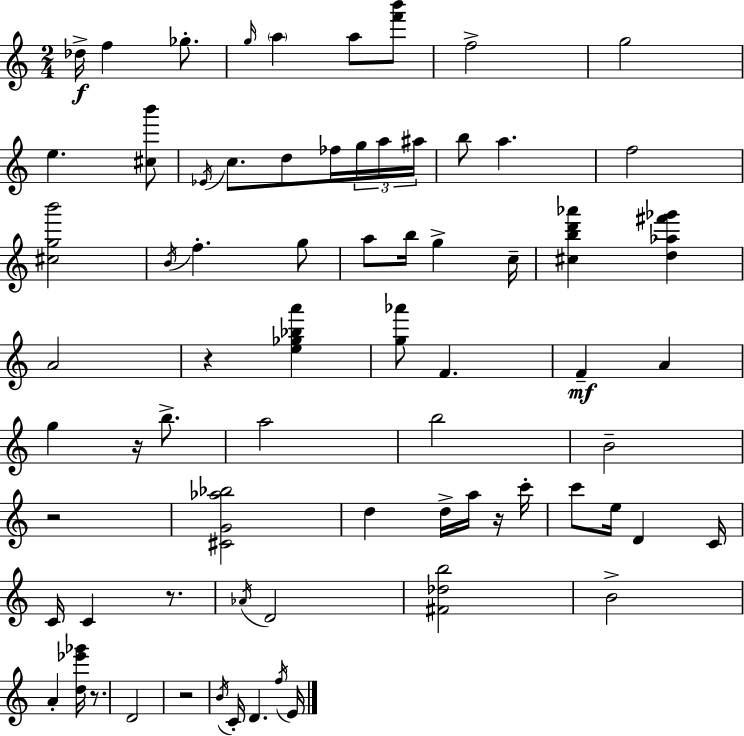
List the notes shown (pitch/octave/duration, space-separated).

Db5/s F5/q Gb5/e. {G5/s} A5/q A5/e [F6,B6]/e F5/h G5/h E5/q. [C#5,B6]/e {Eb4/s} C5/e. D5/e Fb5/s 3(G5/s A5/s A#5/s) B5/e A5/q. F5/h [C#5,G5,B6]/h {B4/s} F5/q. G5/e A5/e B5/s G5/q C5/s [C#5,B5,D6,Ab6]/q [D5,Ab5,F#6,Gb6]/q A4/h R/q [E5,Gb5,Bb5,A6]/q [G5,Ab6]/e F4/q. F4/q A4/q G5/q R/s B5/e. A5/h B5/h B4/h R/h [C#4,G4,Ab5,Bb5]/h D5/q D5/s A5/s R/s C6/s C6/e E5/s D4/q C4/s C4/s C4/q R/e. {Ab4/s} D4/h [F#4,Db5,B5]/h B4/h A4/q [D5,Eb6,Gb6]/s R/e. D4/h R/h {B4/s} C4/s D4/q. {F5/s} E4/s